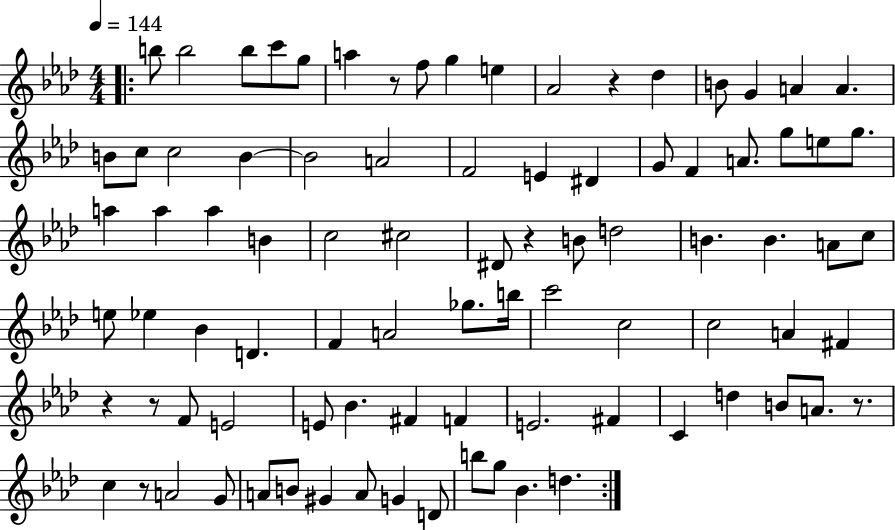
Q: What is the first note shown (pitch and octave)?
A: B5